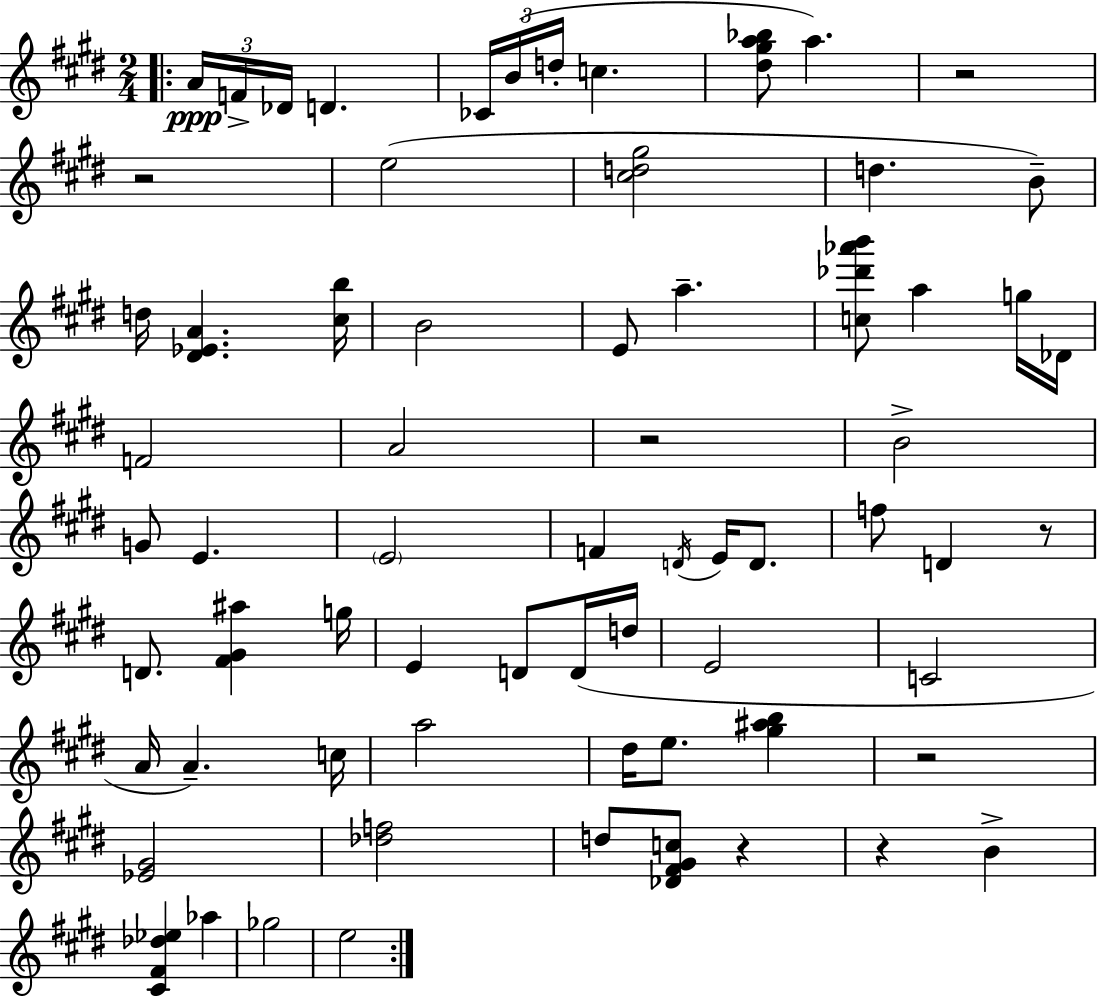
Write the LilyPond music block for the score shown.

{
  \clef treble
  \numericTimeSignature
  \time 2/4
  \key e \major
  \repeat volta 2 { \bar ".|:" \tuplet 3/2 { a'16\ppp f'16-> des'16 } d'4. | \tuplet 3/2 { ces'16 b'16( d''16-. } c''4. | <dis'' gis'' a'' bes''>8 a''4.) | r2 | \break r2 | e''2( | <cis'' d'' gis''>2 | d''4. b'8--) | \break d''16 <dis' ees' a'>4. <cis'' b''>16 | b'2 | e'8 a''4.-- | <c'' des''' aes''' b'''>8 a''4 g''16 des'16 | \break f'2 | a'2 | r2 | b'2-> | \break g'8 e'4. | \parenthesize e'2 | f'4 \acciaccatura { d'16 } e'16 d'8. | f''8 d'4 r8 | \break d'8. <fis' gis' ais''>4 g''16 | e'4 d'8 d'16( d''16 | e'2 | c'2 | \break a'16 a'4.--) c''16 | a''2 | dis''16 e''8. <gis'' ais'' b''>4 | r2 | \break <ees' gis'>2 | <des'' f''>2 | d''8 <des' fis' gis' c''>8 r4 | r4 b'4-> | \break <cis' fis' des'' ees''>4 aes''4 | ges''2 | e''2 | }
}